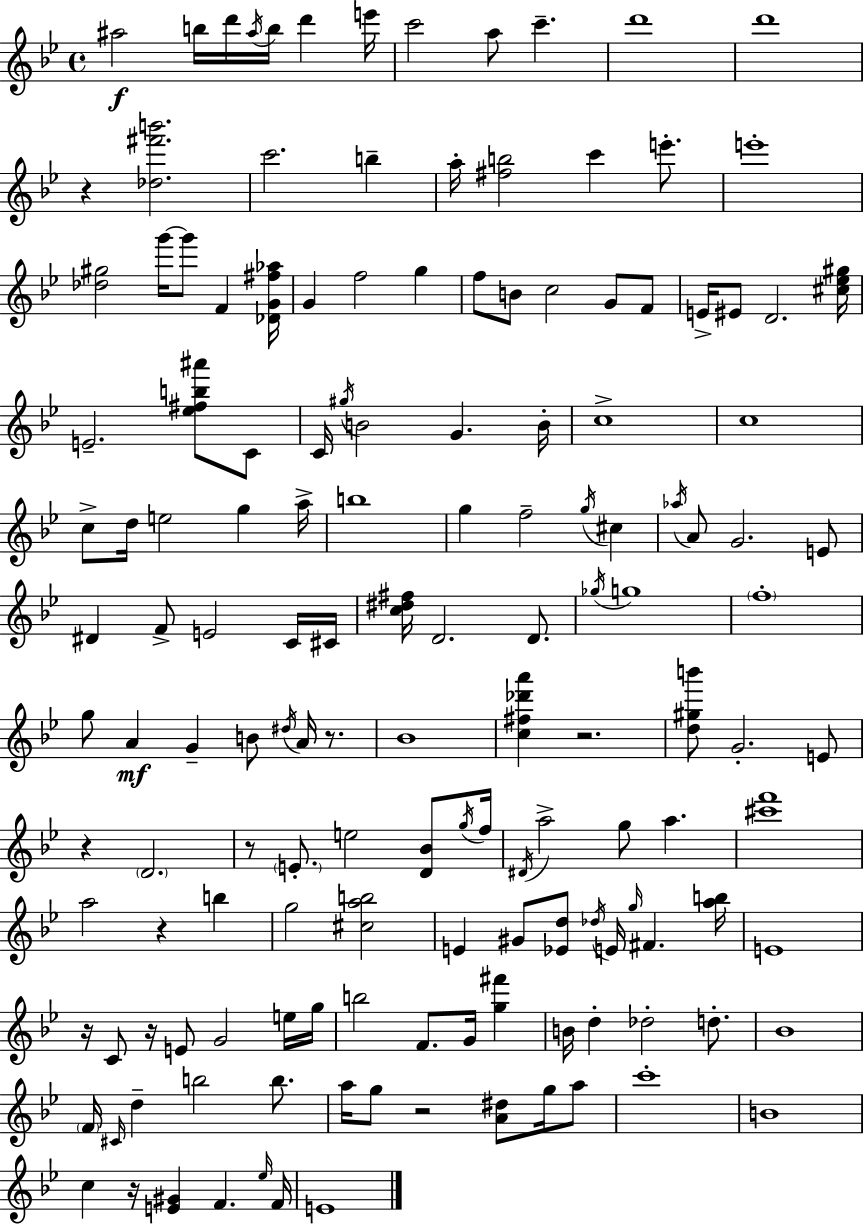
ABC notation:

X:1
T:
M:C
L:1/8
K:Gm
!f!^a4 =b/2 d'/2 {/^a/2} =b/2 d'2 =e'/2 | c'4 a !tenuto!c'3 | d'8 | d'8 |
z2 [_d^f'=b']6 | c'6 !tenuto!=b2 | .a/2 [^f=b]4 c'2 .=e'3/2 | .=e'8 |
[_d^g]4 =g'/2- =g' F2 [_D=G^f_a]/2 | G2 f4 g2 | f =B c4 G F | !accent!=E/2 ^E D6 [^c_e^g]/2 |
!tenuto!=E6 [_e^f=b^a'] C | C/2 {/^g/2} =B4 =G3 .=B/2 | !accent!c8 | c8 |
!accent!c d/2 =e4 g2 !accent!a/2 | =b8 | g2 !tenuto!f4 {/g/2} ^c2 | {/_a/2} =A G6 =E |
^D2 !accent!F =E4 C/2 ^C/2 | [c^d^f]/2 =D6 =D3/2 | {/_g/2} =g8 | .f8 |
g !mf!A2 !tenuto!G2 =B {/^d/2} A/2 z3/2 | B8 | [c^f_d'a']2 z6 | [d^g=b'] .=G6 =E |
z2 D6 | z .=E3/2 =e4 [DB] {/g/2} f/2 | {/^D/2} !accent!a4 g a3 | [^c'f']8 |
a4 z2 =b2 | g4 [^ca=b]4 | =E2 ^G [_Ed] {/_d/2} =E/2 {=g/2} ^F3 [a=b]/2 | =E8 |
z/2 C z/2 =E G4 =e/2 g/2 | =b4 F3/2 G/2 [g^f']2 | =B/2 .d2 ._d4 .=d3/2 | B8 |
F/2 {^C/2} !tenuto!d2 =b4 =b3/2 | a/2 g z4 [A^d] g/2 a | .c'8 | =B8 |
c2 z/2 [=E^G]2 F3 {_e/2} F/2 | =E8 |]